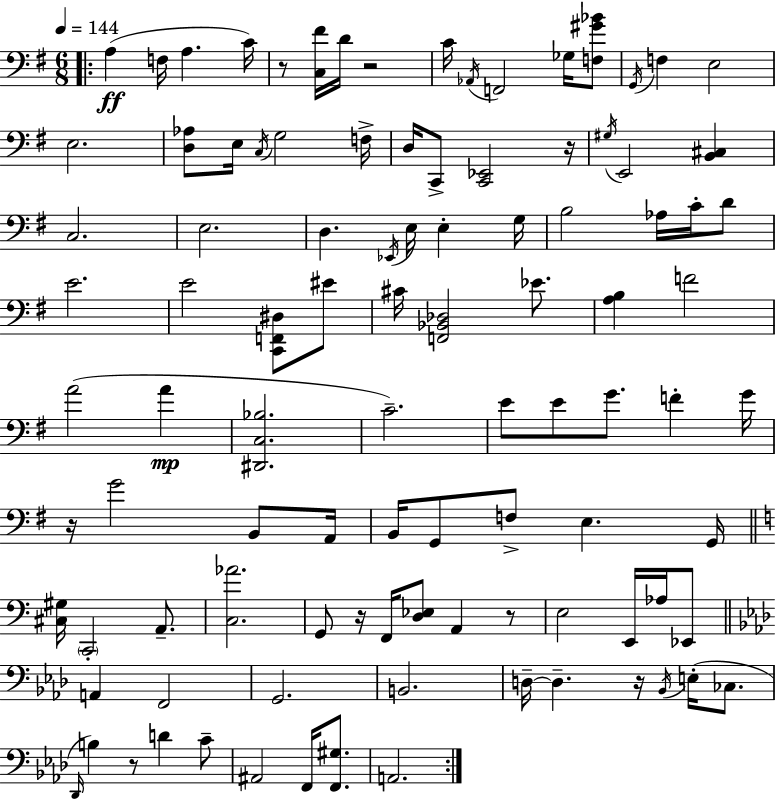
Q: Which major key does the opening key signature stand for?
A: G major